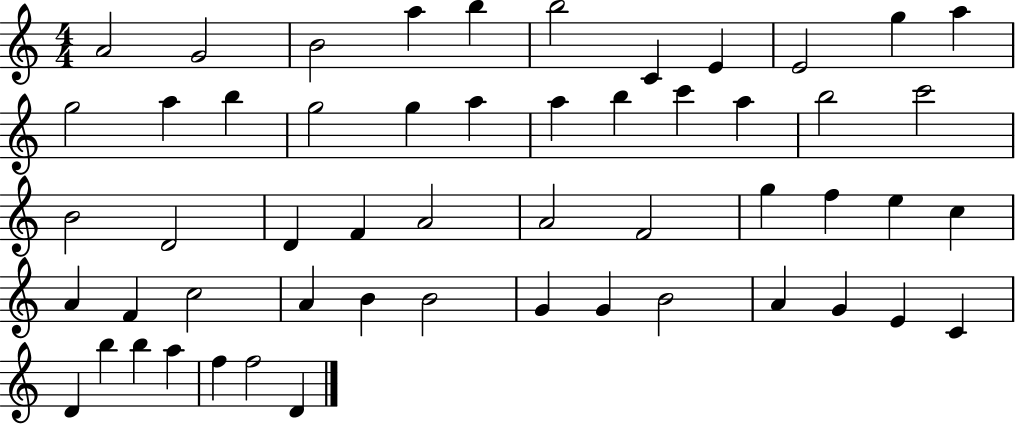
{
  \clef treble
  \numericTimeSignature
  \time 4/4
  \key c \major
  a'2 g'2 | b'2 a''4 b''4 | b''2 c'4 e'4 | e'2 g''4 a''4 | \break g''2 a''4 b''4 | g''2 g''4 a''4 | a''4 b''4 c'''4 a''4 | b''2 c'''2 | \break b'2 d'2 | d'4 f'4 a'2 | a'2 f'2 | g''4 f''4 e''4 c''4 | \break a'4 f'4 c''2 | a'4 b'4 b'2 | g'4 g'4 b'2 | a'4 g'4 e'4 c'4 | \break d'4 b''4 b''4 a''4 | f''4 f''2 d'4 | \bar "|."
}